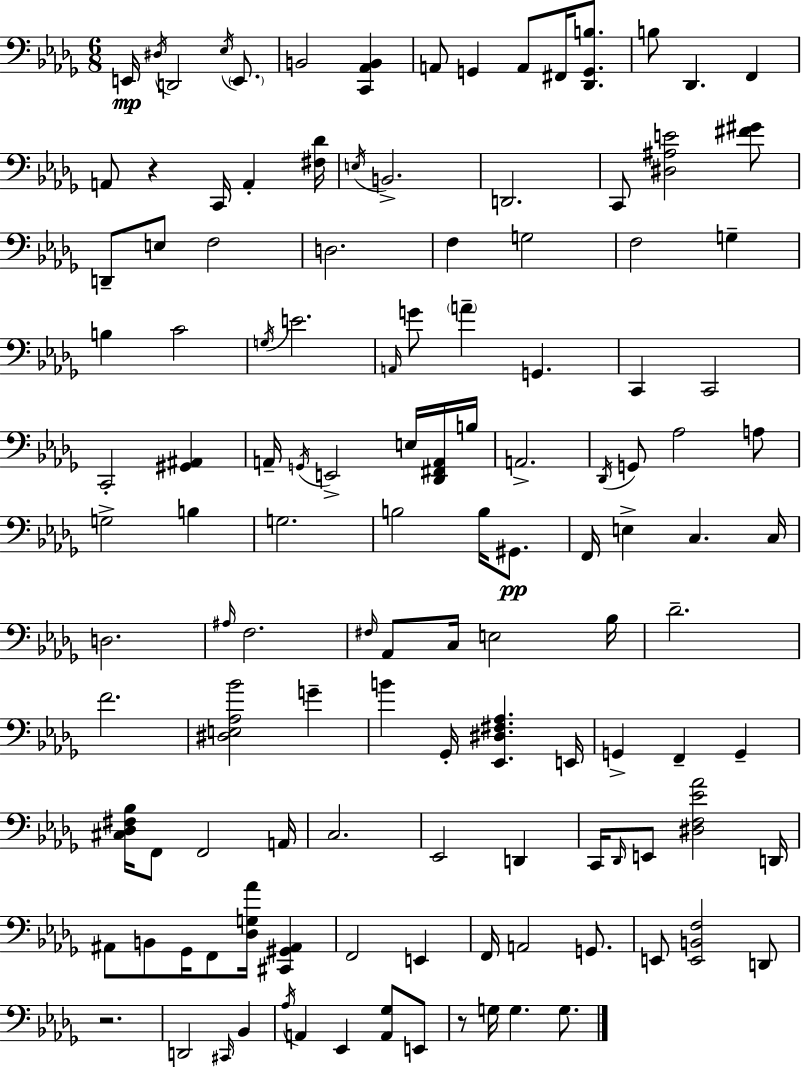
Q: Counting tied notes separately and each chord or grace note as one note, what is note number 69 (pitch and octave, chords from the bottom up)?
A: F3